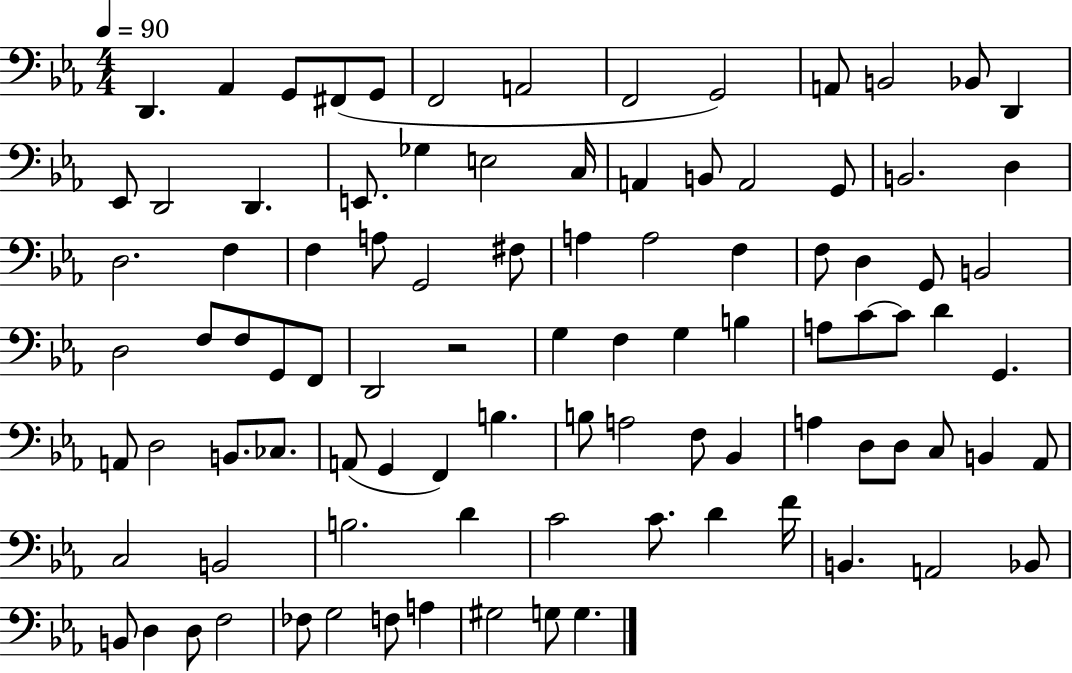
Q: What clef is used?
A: bass